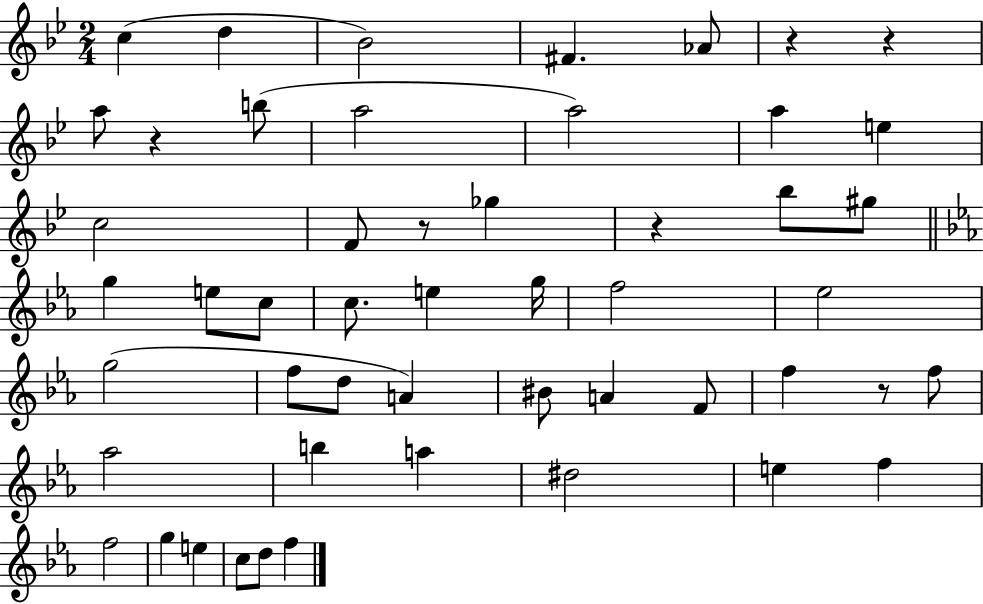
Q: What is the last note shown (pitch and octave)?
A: F5